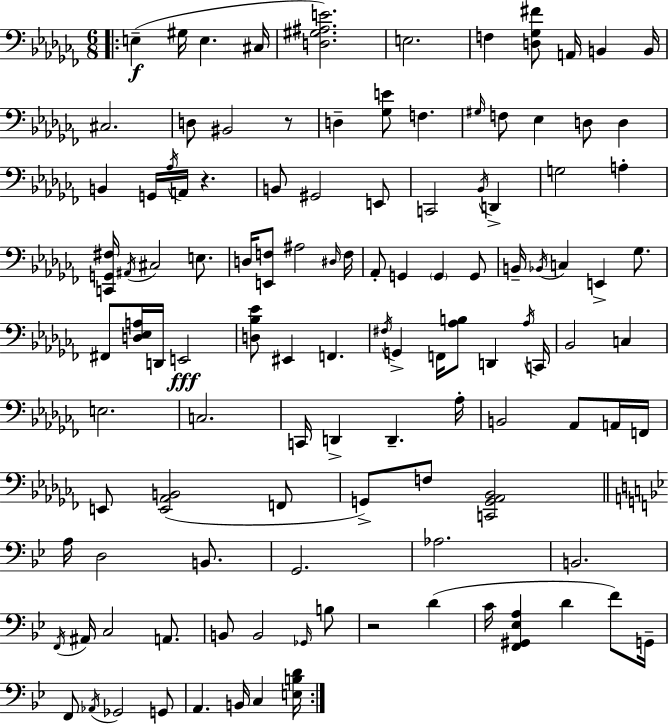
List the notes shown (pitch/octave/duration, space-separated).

E3/q G#3/s E3/q. C#3/s [D3,G#3,A#3,E4]/h. E3/h. F3/q [D3,Gb3,F#4]/e A2/s B2/q B2/s C#3/h. D3/e B#2/h R/e D3/q [Gb3,E4]/e F3/q. {G#3/s} F3/e Eb3/q D3/e D3/q B2/q G2/s {Ab3/s} A2/s R/q. B2/e G#2/h E2/e C2/h {Bb2/s} D2/q G3/h A3/q [C2,G2,F#3]/s {A#2/s} C#3/h E3/e. D3/s [E2,F3]/e A#3/h {D#3/s} F3/s Ab2/e G2/q G2/q G2/e B2/s {Bb2/s} C3/q E2/q Gb3/e. F#2/e [D3,Eb3,A3]/s D2/s E2/h [D3,Bb3,Eb4]/e E#2/q F2/q. {F#3/s} G2/q F2/s [Ab3,B3]/e D2/q {Ab3/s} C2/s Bb2/h C3/q E3/h. C3/h. C2/s D2/q D2/q. Ab3/s B2/h Ab2/e A2/s F2/s E2/e [E2,Ab2,B2]/h F2/e G2/e F3/e [C2,G2,Ab2,Bb2]/h A3/s D3/h B2/e. G2/h. Ab3/h. B2/h. {F2/s} A#2/s C3/h A2/e. B2/e B2/h {Gb2/s} B3/e R/h D4/q C4/s [F2,G#2,Eb3,A3]/q D4/q F4/e G2/s F2/e {Ab2/s} Gb2/h G2/e A2/q. B2/s C3/q [E3,B3,D4]/s